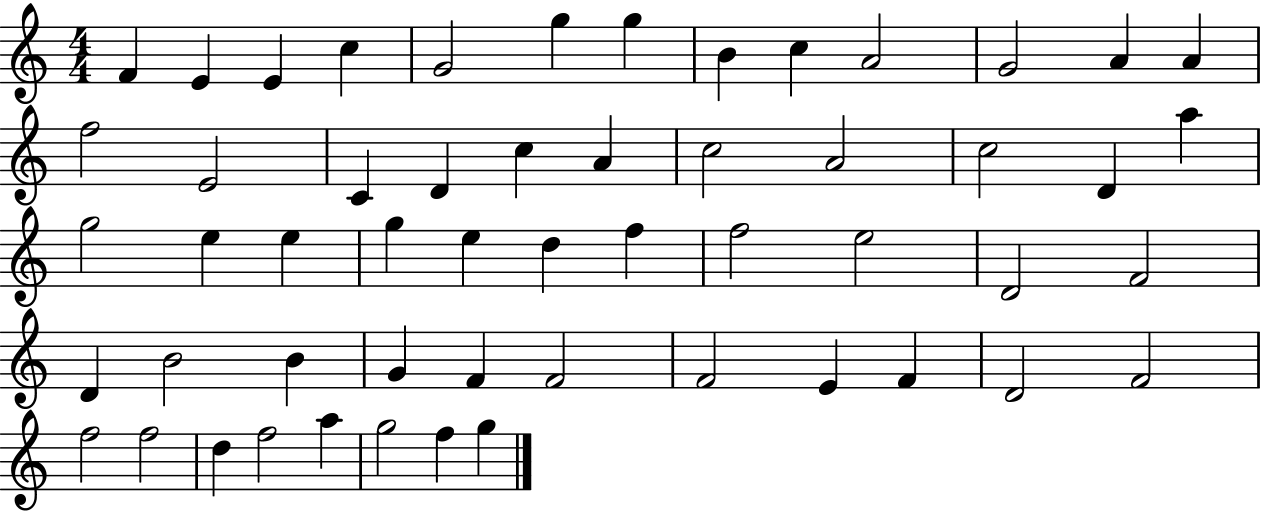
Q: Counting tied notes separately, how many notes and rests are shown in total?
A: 54